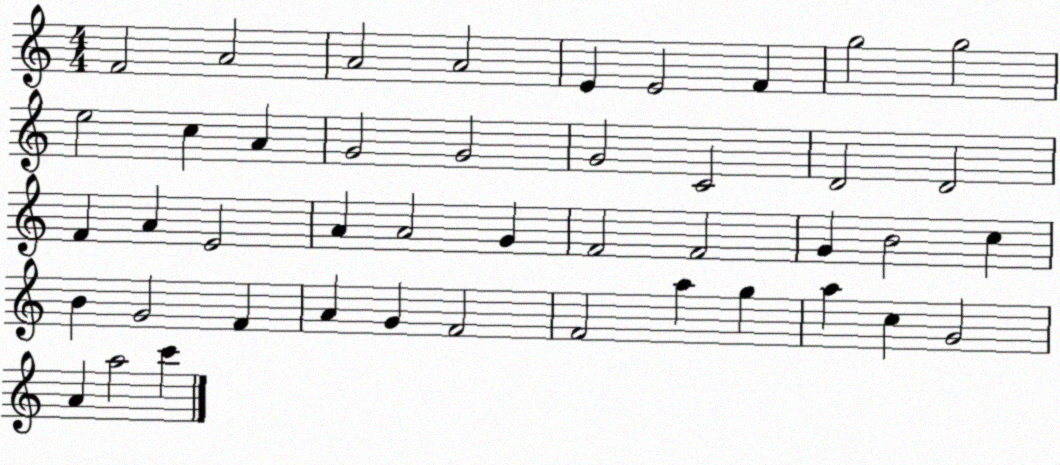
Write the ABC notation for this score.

X:1
T:
M:4/4
L:1/8
K:C
F4 A4 | A4 A4 | E2 E4 F2 | g4 g4 |
e4 c2 A2 | G4 G4 | G4 C4 | D4 D4 |
F2 A2 E4 | A2 A4 G2 | F4 F4 | G2 B4 c2 |
B2 G4 F2 | A2 G2 F4 | F4 a2 g2 | a2 c2 G4 |
A2 a4 c'2 |]